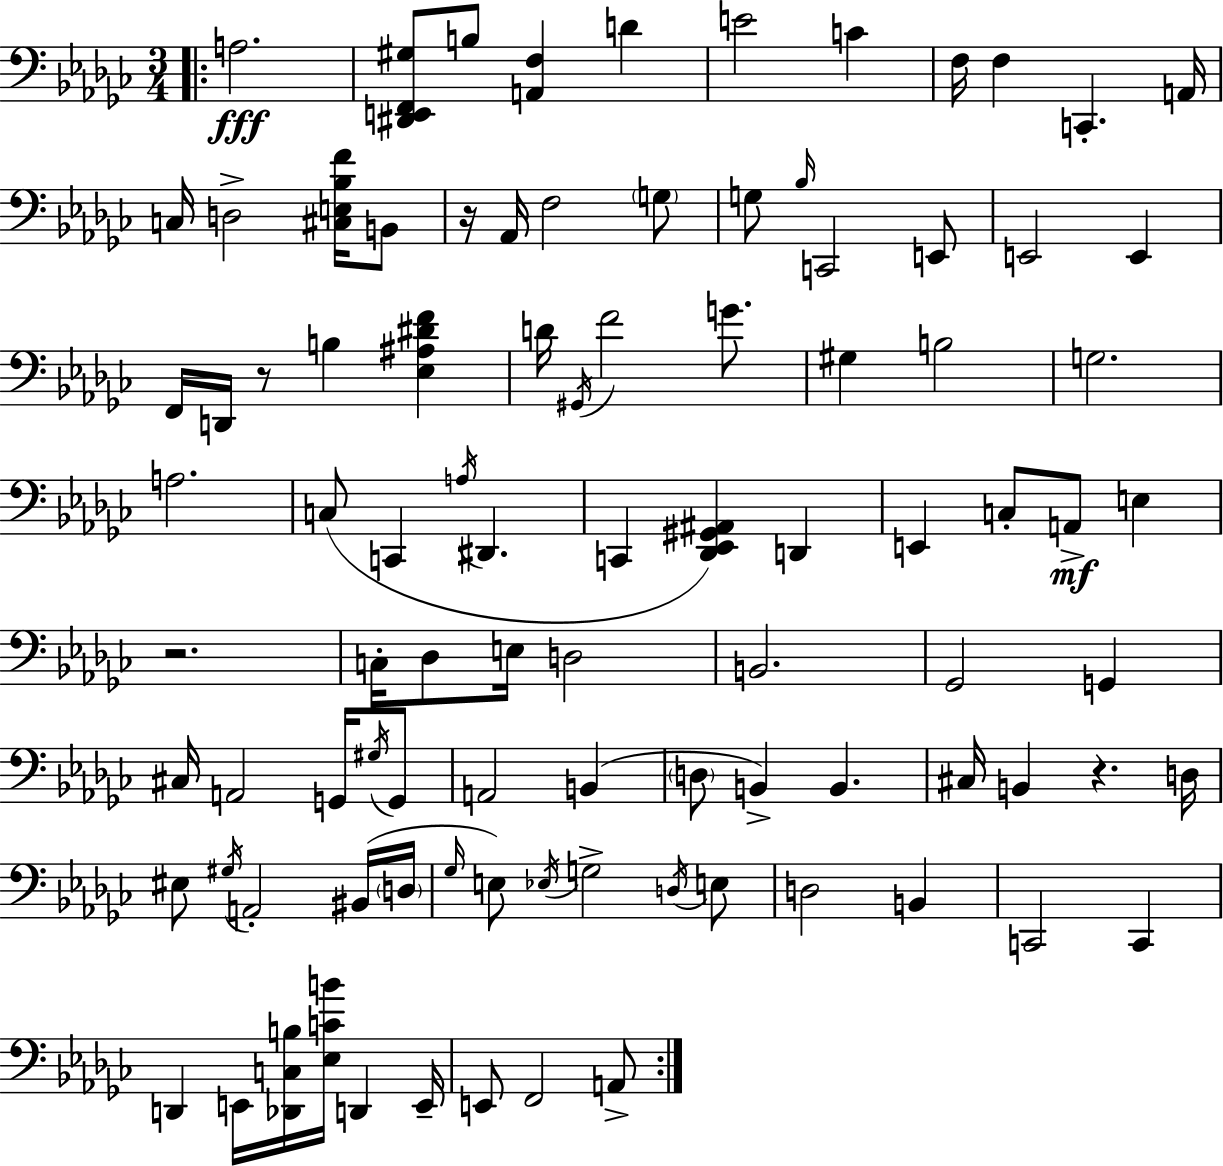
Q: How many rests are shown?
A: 4